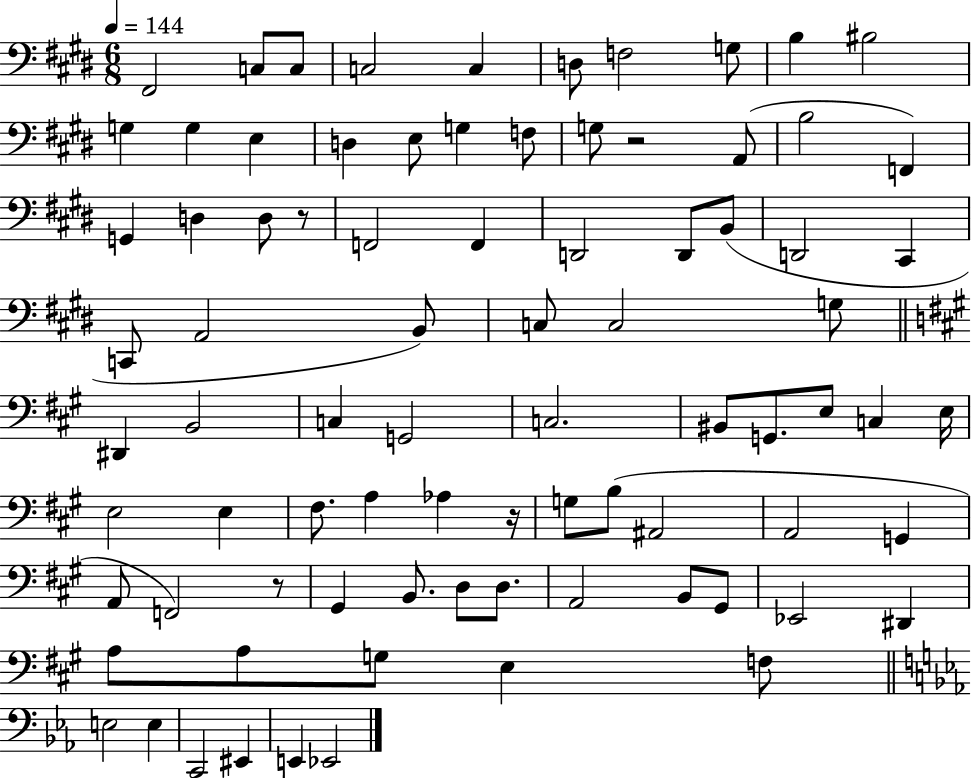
F#2/h C3/e C3/e C3/h C3/q D3/e F3/h G3/e B3/q B#3/h G3/q G3/q E3/q D3/q E3/e G3/q F3/e G3/e R/h A2/e B3/h F2/q G2/q D3/q D3/e R/e F2/h F2/q D2/h D2/e B2/e D2/h C#2/q C2/e A2/h B2/e C3/e C3/h G3/e D#2/q B2/h C3/q G2/h C3/h. B#2/e G2/e. E3/e C3/q E3/s E3/h E3/q F#3/e. A3/q Ab3/q R/s G3/e B3/e A#2/h A2/h G2/q A2/e F2/h R/e G#2/q B2/e. D3/e D3/e. A2/h B2/e G#2/e Eb2/h D#2/q A3/e A3/e G3/e E3/q F3/e E3/h E3/q C2/h E#2/q E2/q Eb2/h